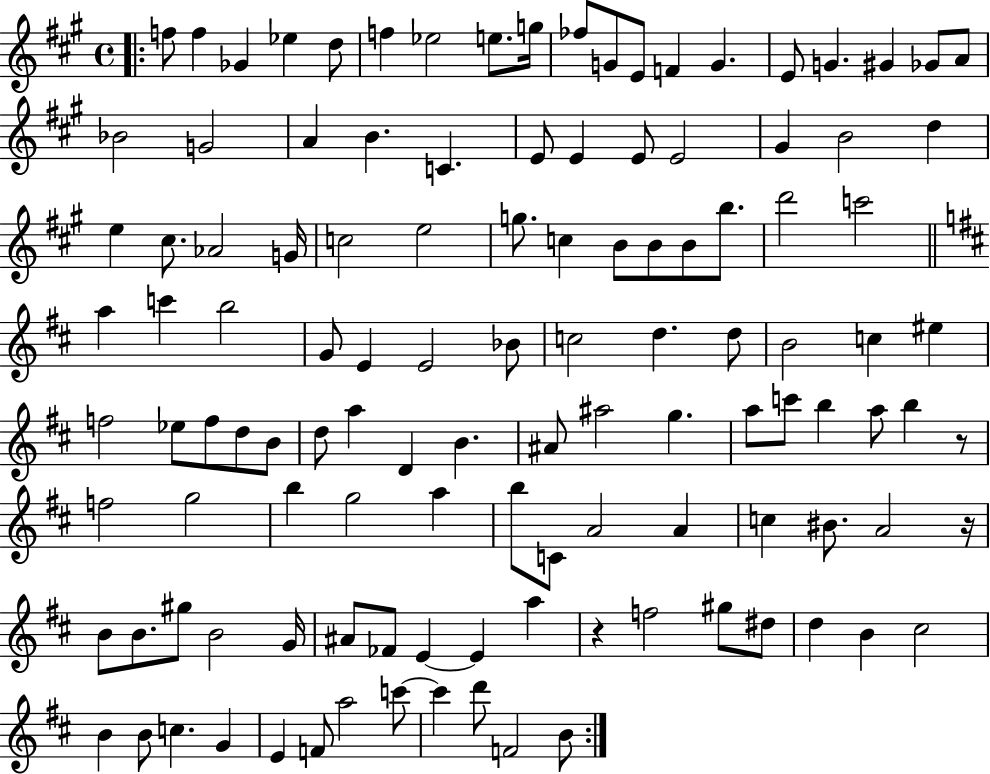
F5/e F5/q Gb4/q Eb5/q D5/e F5/q Eb5/h E5/e. G5/s Fb5/e G4/e E4/e F4/q G4/q. E4/e G4/q. G#4/q Gb4/e A4/e Bb4/h G4/h A4/q B4/q. C4/q. E4/e E4/q E4/e E4/h G#4/q B4/h D5/q E5/q C#5/e. Ab4/h G4/s C5/h E5/h G5/e. C5/q B4/e B4/e B4/e B5/e. D6/h C6/h A5/q C6/q B5/h G4/e E4/q E4/h Bb4/e C5/h D5/q. D5/e B4/h C5/q E#5/q F5/h Eb5/e F5/e D5/e B4/e D5/e A5/q D4/q B4/q. A#4/e A#5/h G5/q. A5/e C6/e B5/q A5/e B5/q R/e F5/h G5/h B5/q G5/h A5/q B5/e C4/e A4/h A4/q C5/q B#4/e. A4/h R/s B4/e B4/e. G#5/e B4/h G4/s A#4/e Fb4/e E4/q E4/q A5/q R/q F5/h G#5/e D#5/e D5/q B4/q C#5/h B4/q B4/e C5/q. G4/q E4/q F4/e A5/h C6/e C6/q D6/e F4/h B4/e